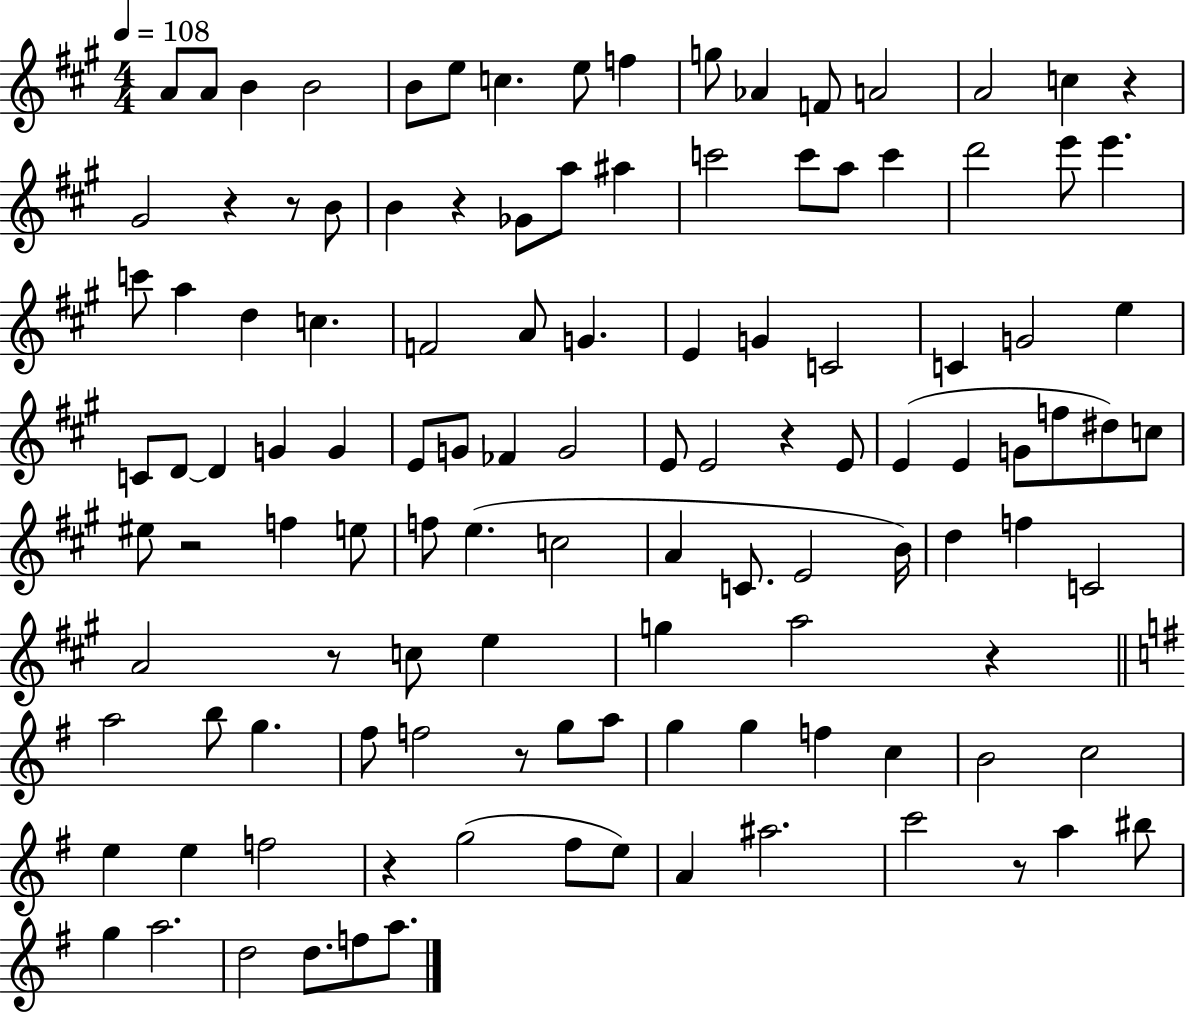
X:1
T:
M:4/4
L:1/8
Q:1/4=108
K:A
A A B2 B4 | B e =c3 e =f2 | =g _A2 =F =A4 | A4 =c2 z2 |
G4 z2 z B | B2 z2 _G a ^a2 | =c'4 =c' a =c'2 | d'4 e' e'3 |
=c' a2 d2 =c3 | =F4 A =G3 | E2 =G2 =C4 | =C2 =G4 e2 |
=C D- D2 =G2 =G2 | E =G _F2 =G4 | E E4 z2 E | (E2 E2 =G =f ^d) =c |
^e z4 =f2 =e | =f (e3 =c4 | A2 =C3/2 E4 B/2) | d2 =f2 =C4 |
A4 z =c e2 | =g2 a4 z2 ||
K:Em
a4 b g3 | f =f4 z g a | g2 g2 =f2 c2 | B4 c4 |
e2 e2 =f4 | z2 (g4 f e) | A2 ^a6 | c'4 z a2 ^b |
g2 a6 | d4 d3/2 =f a3/2 |]